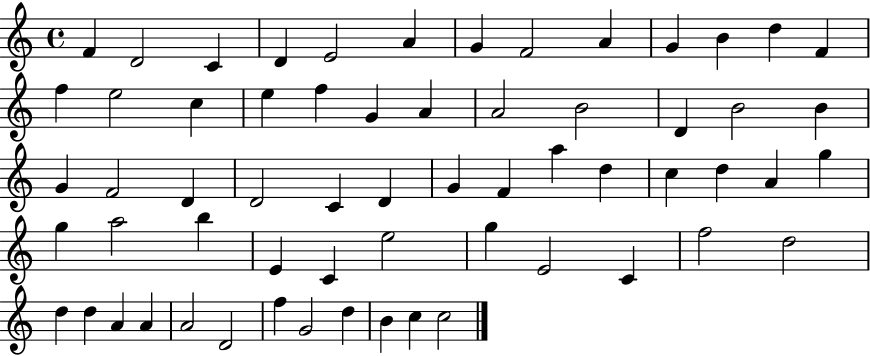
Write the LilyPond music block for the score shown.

{
  \clef treble
  \time 4/4
  \defaultTimeSignature
  \key c \major
  f'4 d'2 c'4 | d'4 e'2 a'4 | g'4 f'2 a'4 | g'4 b'4 d''4 f'4 | \break f''4 e''2 c''4 | e''4 f''4 g'4 a'4 | a'2 b'2 | d'4 b'2 b'4 | \break g'4 f'2 d'4 | d'2 c'4 d'4 | g'4 f'4 a''4 d''4 | c''4 d''4 a'4 g''4 | \break g''4 a''2 b''4 | e'4 c'4 e''2 | g''4 e'2 c'4 | f''2 d''2 | \break d''4 d''4 a'4 a'4 | a'2 d'2 | f''4 g'2 d''4 | b'4 c''4 c''2 | \break \bar "|."
}